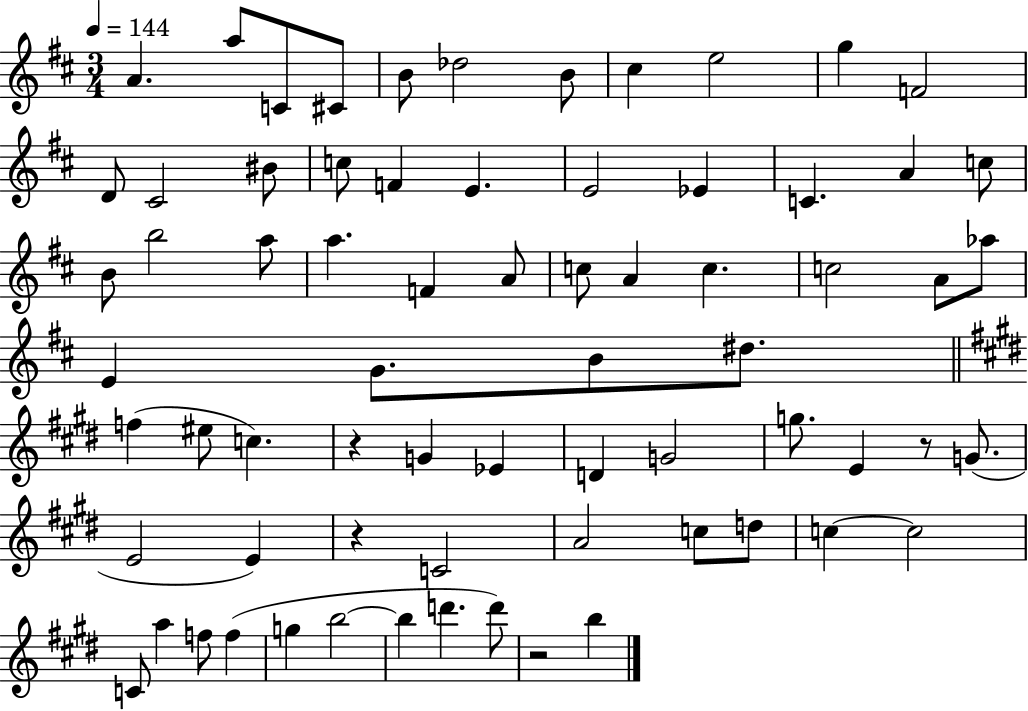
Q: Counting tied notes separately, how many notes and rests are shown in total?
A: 70